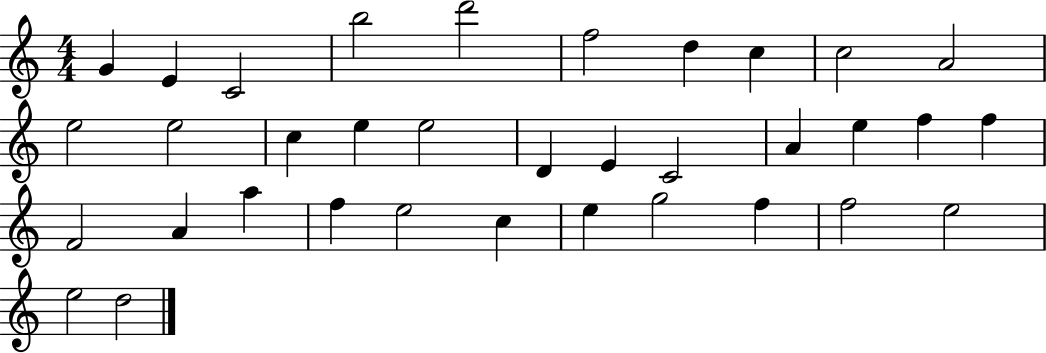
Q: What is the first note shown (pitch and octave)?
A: G4